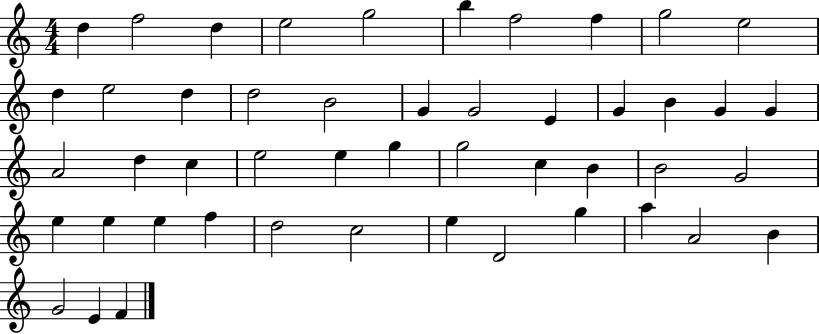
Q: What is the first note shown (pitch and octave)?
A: D5